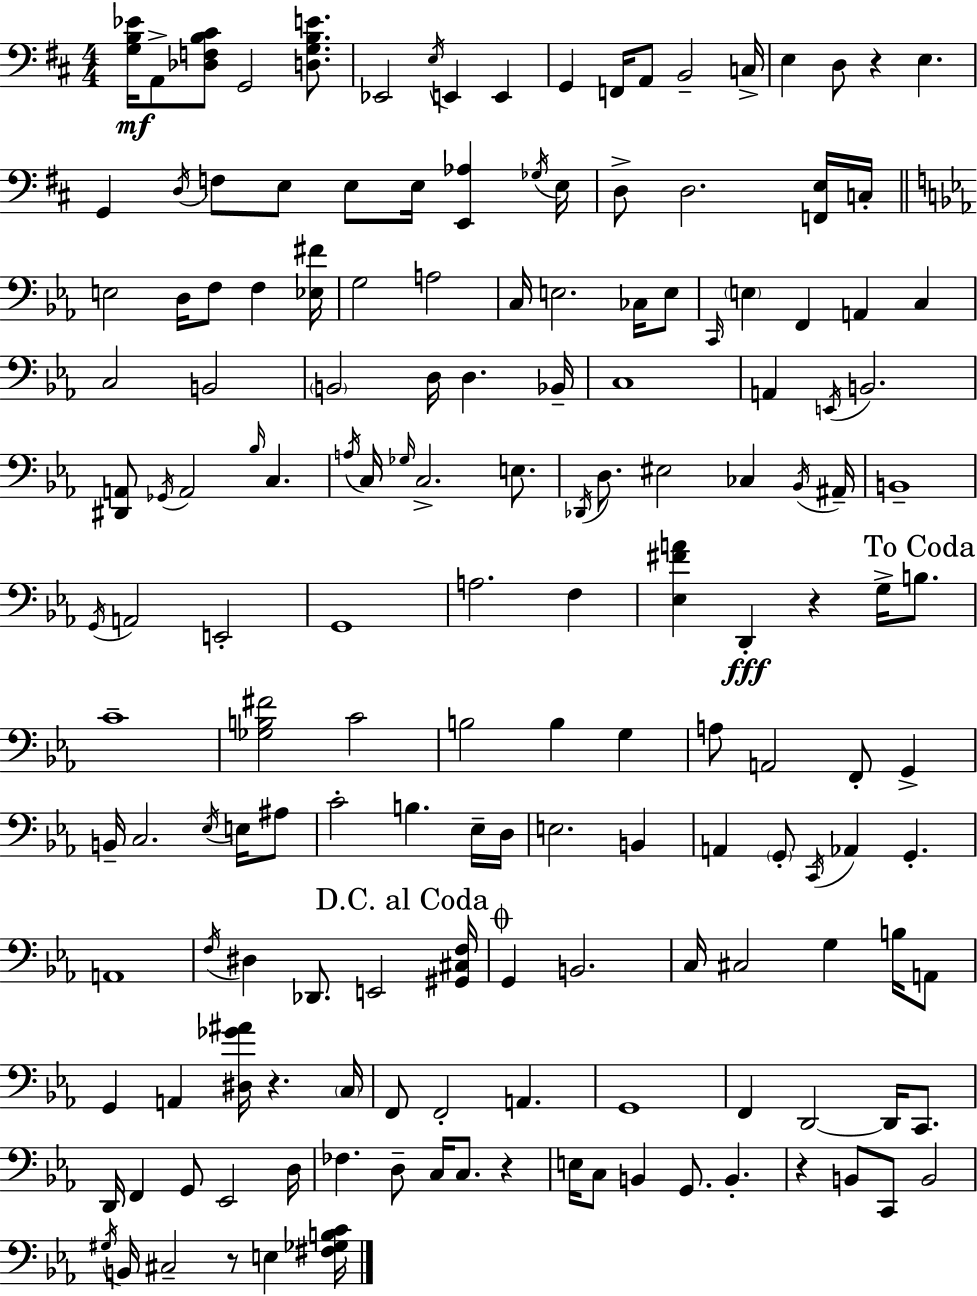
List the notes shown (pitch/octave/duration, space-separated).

[G3,B3,Eb4]/s A2/e [Db3,F3,B3,C#4]/e G2/h [D3,G3,B3,E4]/e. Eb2/h {E3/s} E2/q E2/q G2/q F2/s A2/e B2/h C3/s E3/q D3/e R/q E3/q. G2/q {D3/s} F3/e E3/e E3/e E3/s [E2,Ab3]/q {Gb3/s} E3/s D3/e D3/h. [F2,E3]/s C3/s E3/h D3/s F3/e F3/q [Eb3,F#4]/s G3/h A3/h C3/s E3/h. Cb3/s E3/e {C2/s} E3/q F2/q A2/q C3/q C3/h B2/h B2/h D3/s D3/q. Bb2/s C3/w A2/q {E2/s} B2/h. [D#2,A2]/e {Gb2/s} A2/h {Bb3/s} C3/q. {A3/s} C3/s {Gb3/s} C3/h. E3/e. {Db2/s} D3/e. E#3/h Cb3/q {Bb2/s} A#2/s B2/w {G2/s} A2/h E2/h G2/w A3/h. F3/q [Eb3,F#4,A4]/q D2/q R/q G3/s B3/e. C4/w [Gb3,B3,F#4]/h C4/h B3/h B3/q G3/q A3/e A2/h F2/e G2/q B2/s C3/h. {Eb3/s} E3/s A#3/e C4/h B3/q. Eb3/s D3/s E3/h. B2/q A2/q G2/e {C2/s} Ab2/q G2/q. A2/w {F3/s} D#3/q Db2/e. E2/h [G#2,C#3,F3]/s G2/q B2/h. C3/s C#3/h G3/q B3/s A2/e G2/q A2/q [D#3,Gb4,A#4]/s R/q. C3/s F2/e F2/h A2/q. G2/w F2/q D2/h D2/s C2/e. D2/s F2/q G2/e Eb2/h D3/s Fb3/q. D3/e C3/s C3/e. R/q E3/s C3/e B2/q G2/e. B2/q. R/q B2/e C2/e B2/h {G#3/s} B2/s C#3/h R/e E3/q [F#3,Gb3,B3,C4]/s